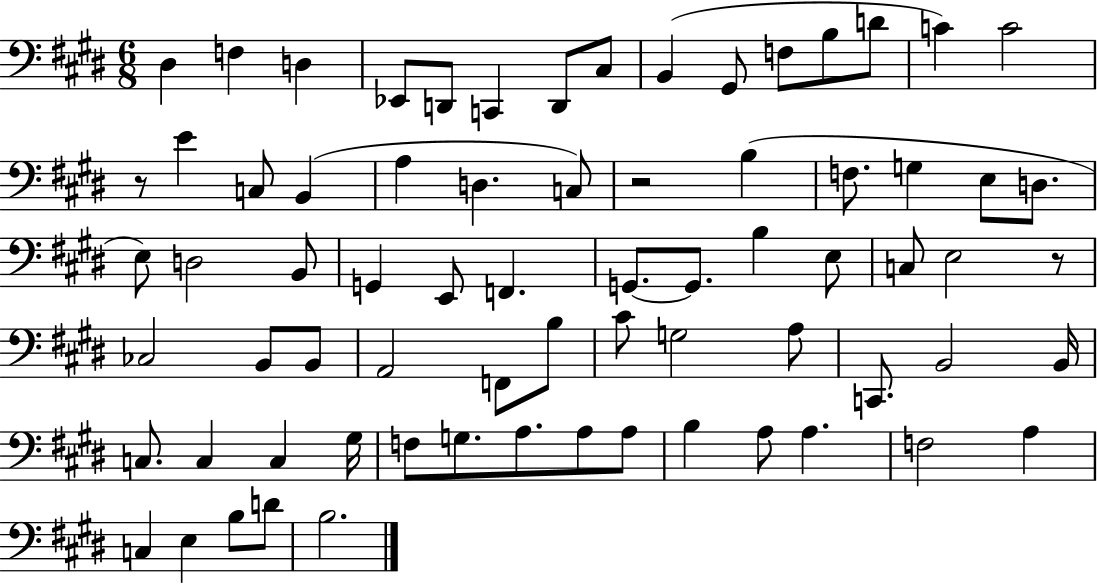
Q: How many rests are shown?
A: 3